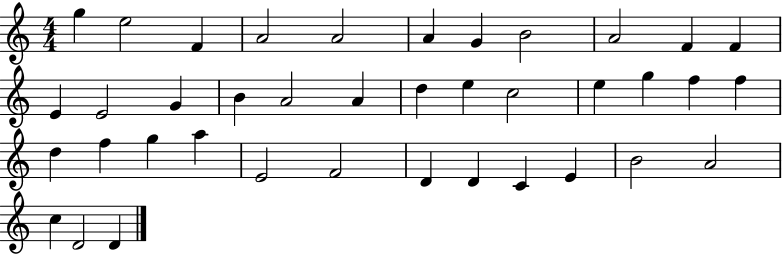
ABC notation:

X:1
T:
M:4/4
L:1/8
K:C
g2 e4 F2 | A4 A4 | A2 G2 B4 | A4 F2 F2 |
E2 E4 G2 | B2 A4 A2 | d2 e2 c4 | e2 g2 f2 f2 |
d2 f2 g2 a2 | E4 F4 | D2 D2 C2 E2 | B4 A4 |
c2 D4 D2 |]